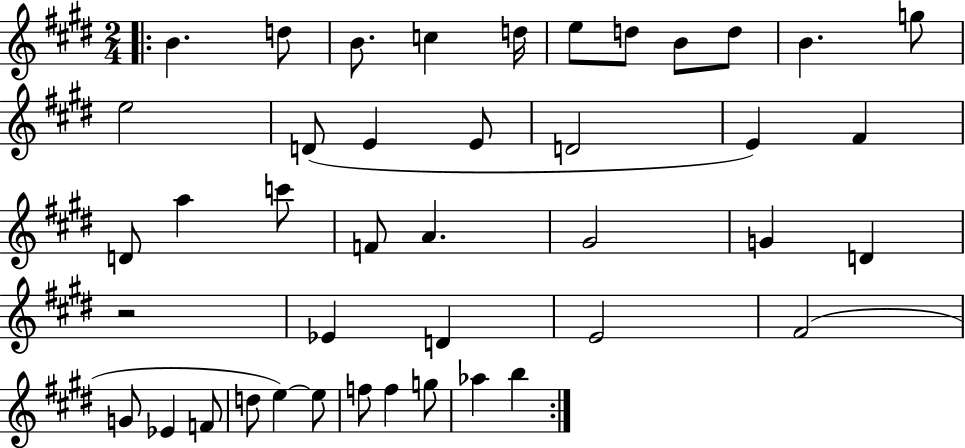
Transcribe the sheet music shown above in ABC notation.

X:1
T:
M:2/4
L:1/8
K:E
|: B3 =d | B3/2 =c2 =d/2 | e =d B =d | B3 =g |
e4 | (=D E2 E | =D4 | E2) F2 |
=D a2 =c' | =F A3 | G4 | =G2 =D2 |
z4 | _E2 =D2 | E4 | (F4 |
=G _E2 =F | =d e2-) e | =f =f2 =g | _a2 b2 :|